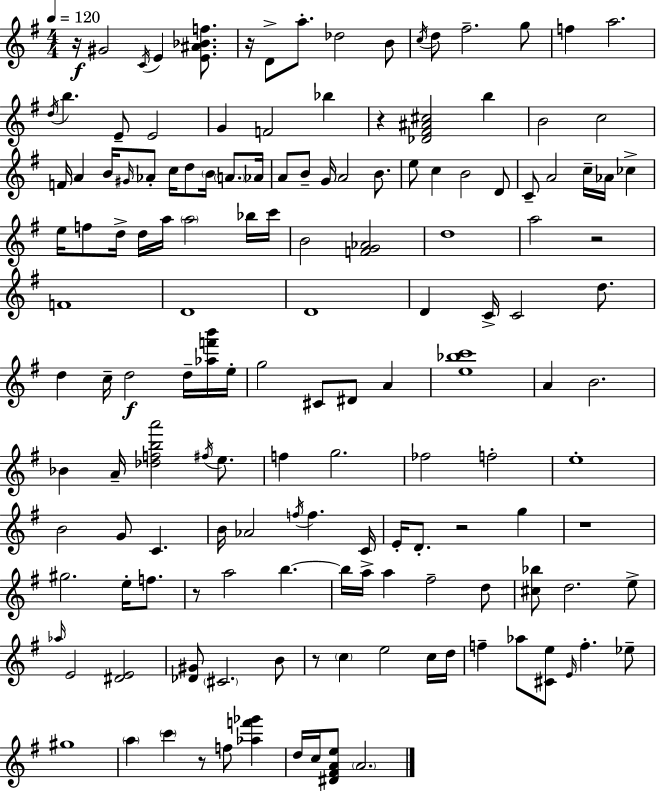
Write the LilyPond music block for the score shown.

{
  \clef treble
  \numericTimeSignature
  \time 4/4
  \key e \minor
  \tempo 4 = 120
  r16\f gis'2 \acciaccatura { c'16 } e'4 <e' ais' bes' f''>8. | r16 d'8-> a''8.-. des''2 b'8 | \acciaccatura { c''16 } d''8 fis''2.-- g''8 | f''4 a''2. | \break \acciaccatura { d''16 } b''4. e'8-- e'2 | g'4 f'2 bes''4 | r4 <des' fis' ais' cis''>2 b''4 | b'2 c''2 | \break f'16 a'4 b'16 \grace { gis'16 } aes'8-. c''16 d''8 \parenthesize b'16 \parenthesize a'8. aes'16 | a'8 b'8-- g'16 a'2 b'8. | e''8 c''4 b'2 d'8 | c'8-- a'2 c''16-- aes'16 ces''4-> | \break e''16 f''8 d''16-> d''16 a''16 \parenthesize a''2 bes''16 c'''16 | b'2 <f' g' aes'>2 | d''1 | a''2 r2 | \break f'1 | d'1 | d'1 | d'4 c'16-> c'2 d''8. | \break d''4 c''16-- d''2\f d''16-- <aes'' f''' b'''>16 e''16-. | g''2 cis'8 dis'8 a'4 | <e'' bes'' c'''>1 | a'4 b'2. | \break bes'4 a'16-- <des'' f'' b'' a'''>2 \acciaccatura { fis''16 } e''8. | f''4 g''2. | fes''2 f''2-. | e''1-. | \break b'2 g'8 c'4. | b'16 aes'2 \acciaccatura { f''16 } f''4. c'16 | e'16-. d'8.-. r2 g''4 | r1 | \break gis''2. e''16-. f''8. | r8 a''2 b''4.~ | b''16 a''16-> a''4 fis''2-- d''8 | <cis'' bes''>8 d''2. e''8-> | \break \grace { aes''16 } e'2 <dis' e'>2 | <des' gis'>8 \parenthesize cis'2. b'8 | r8 \parenthesize c''4 e''2 c''16 d''16 | f''4-- aes''8 <cis' e''>8 \grace { e'16 } f''4.-. ees''8-- | \break gis''1 | \parenthesize a''4 \parenthesize c'''4 r8 f''8 <aes'' f''' ges'''>4 | d''16 c''16 <dis' fis' a' e''>8 \parenthesize a'2. | \bar "|."
}